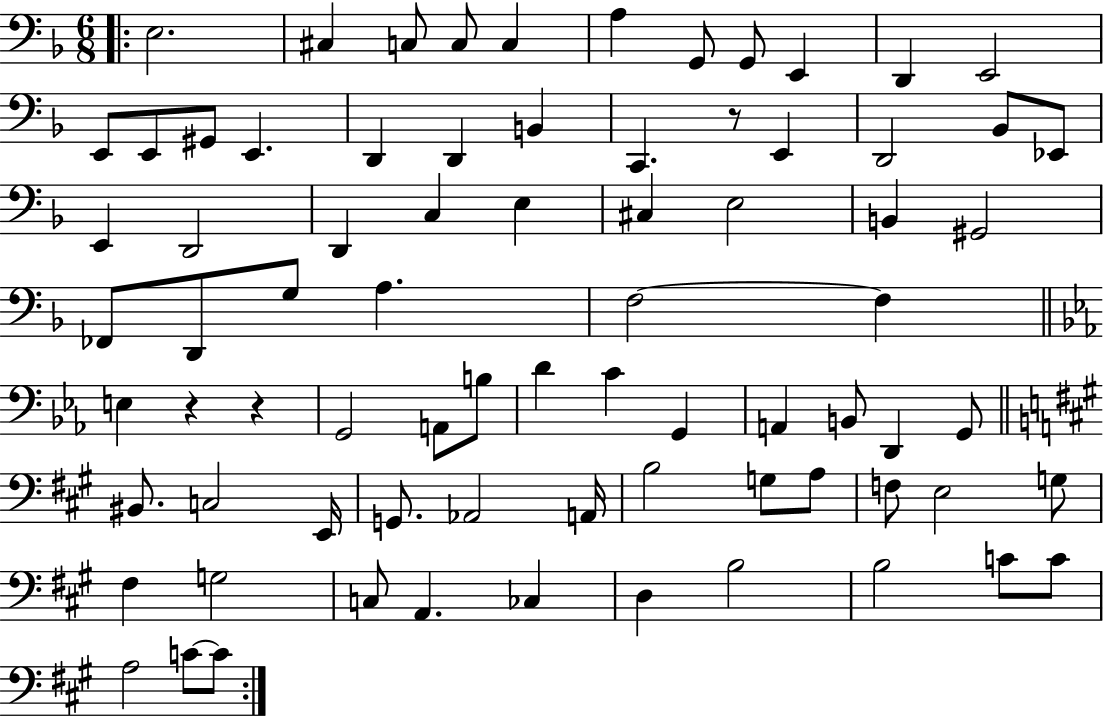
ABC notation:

X:1
T:
M:6/8
L:1/8
K:F clef=bass
|: E,6 | ^C,2 =C, =C, =C,2 | A,2 G,, G,, E,,2 | D,,2 E,,4 |
E,, E,, ^G,, E,,3 | D,,2 D,,2 =B,,2 | C,,3 z E,,2 | D,,4 B,, _E,, |
E,,2 D,,4 | D,,2 C,2 E,2 | ^C,2 E,4 | =B,,2 ^G,,4 |
_F,, D,, G, A,3 | F,4- F,2 ||
K:Eb clef=bass
=E,2 z2 z2 | G,,4 =A,, =B, | D2 C2 G,,2 | =A,,2 =B,, D,,2 G,, ||
K:A clef=bass
^B,,3/2 =C,4 E,,/2 | =G,,3/2 _A,,4 =A,,/2 | B,4 =G, A, | =F, E,4 =G, |
F,2 =G,4 | =C, A,,3 _C,2 | D,2 B,4 | B,4 =C =C |
A,4 =C- =C :|